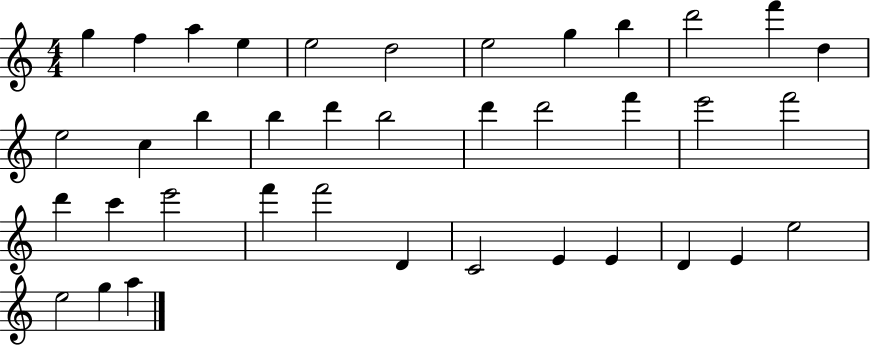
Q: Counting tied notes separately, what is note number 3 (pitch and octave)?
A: A5